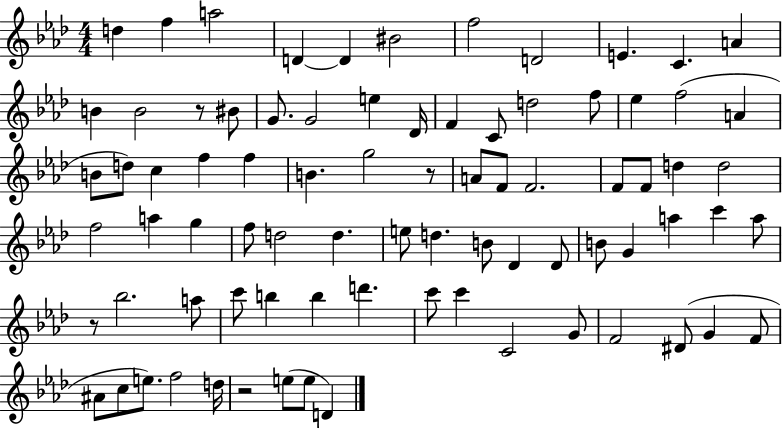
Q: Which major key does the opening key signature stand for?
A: Ab major